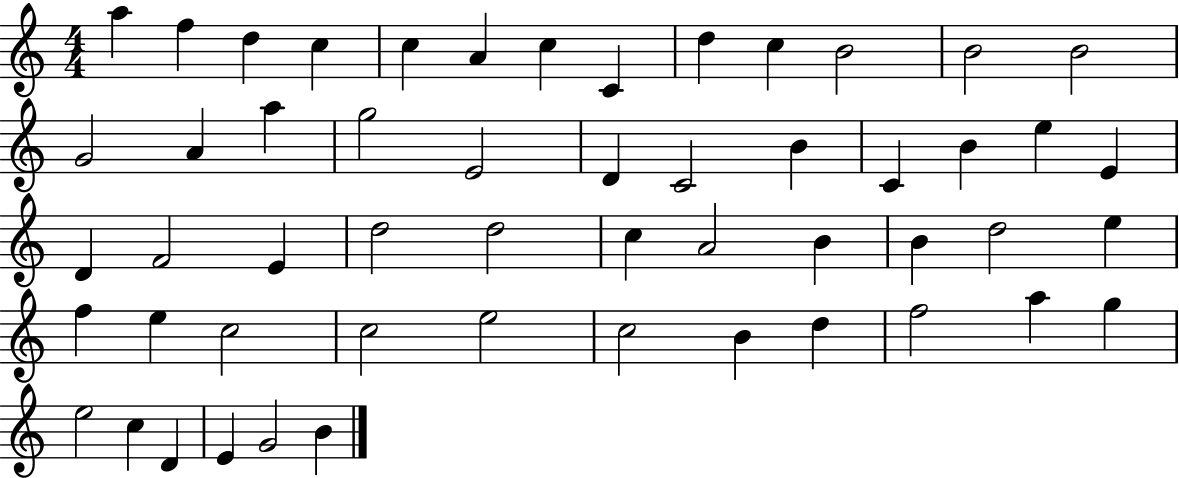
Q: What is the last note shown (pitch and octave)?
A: B4